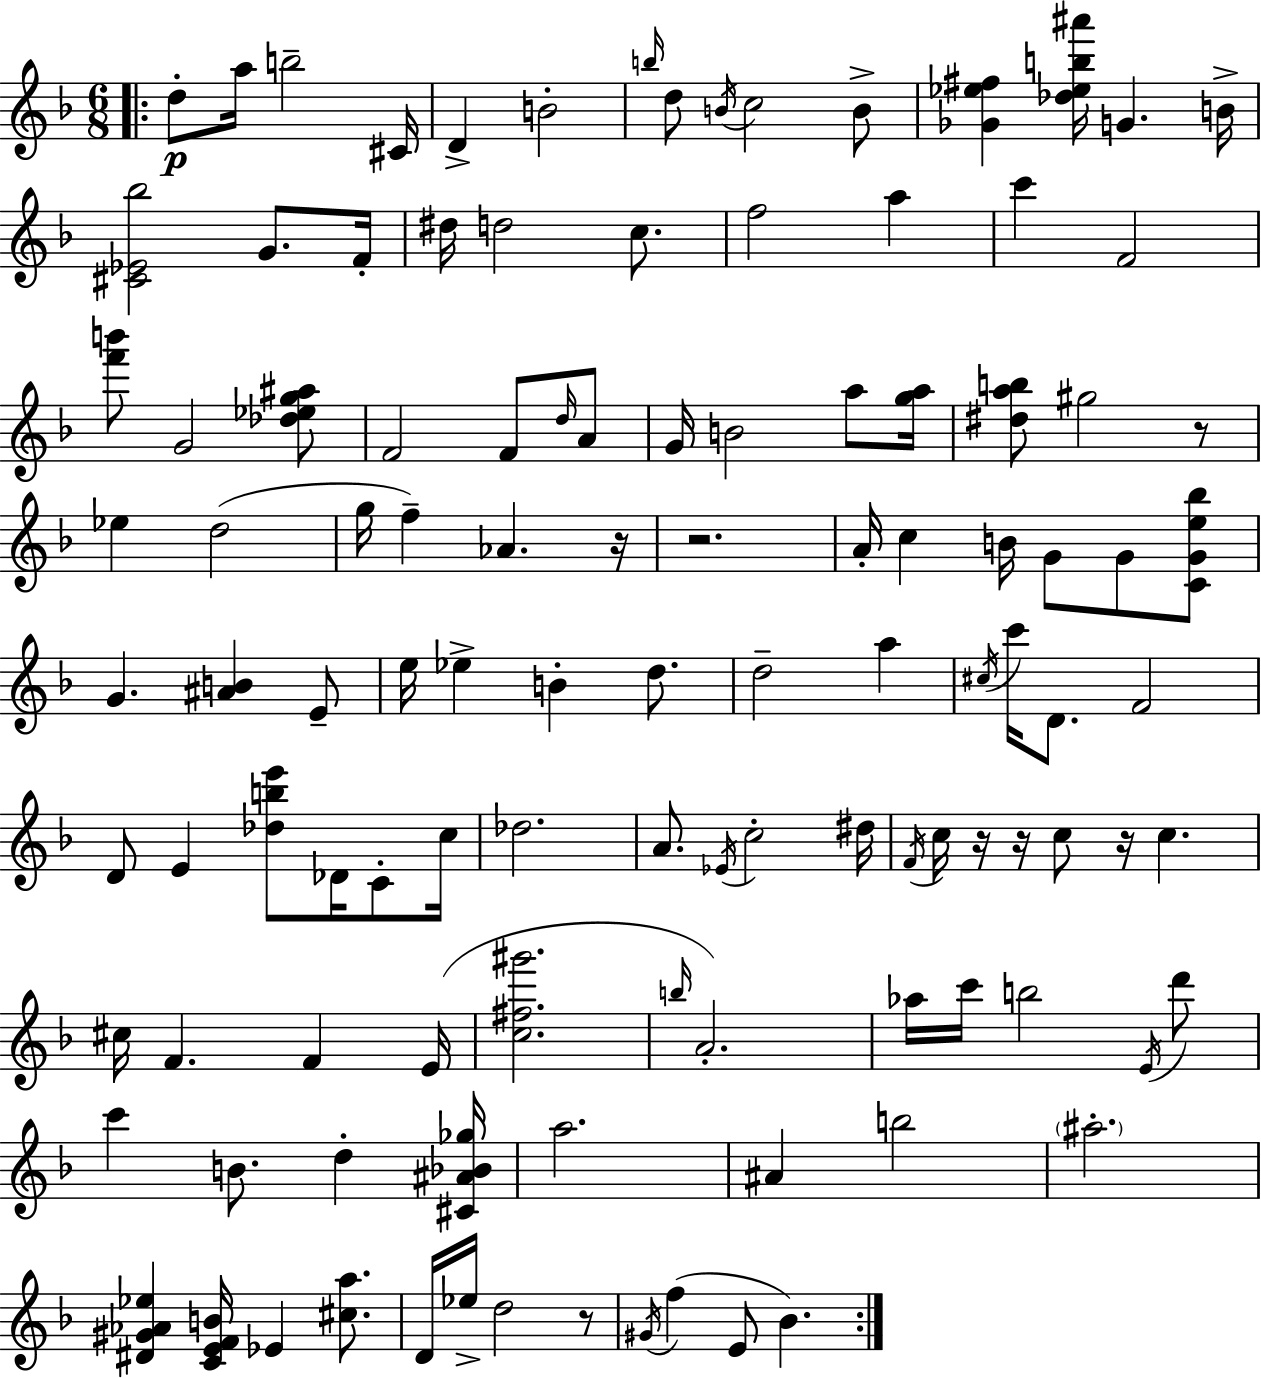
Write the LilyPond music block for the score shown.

{
  \clef treble
  \numericTimeSignature
  \time 6/8
  \key f \major
  \repeat volta 2 { \bar ".|:" d''8-.\p a''16 b''2-- cis'16 | d'4-> b'2-. | \grace { b''16 } d''8 \acciaccatura { b'16 } c''2 b'8-> | <ges' ees'' fis''>4 <des'' ees'' b'' ais'''>16 g'4. b'16-> | \break <cis' ees' bes''>2 g'8. f'16-. | dis''16 d''2 c''8. | f''2 a''4 | c'''4 f'2 | \break <f''' b'''>8 g'2 <des'' ees'' g'' ais''>8 | f'2 f'8 \grace { d''16 } a'8 | g'16 b'2 a''8 <g'' a''>16 | <dis'' a'' b''>8 gis''2 r8 | \break ees''4 d''2( | g''16 f''4--) aes'4. r16 | r2. | a'16-. c''4 b'16 g'8 g'8 <c' g' e'' bes''>8 | \break g'4. <ais' b'>4 e'8-- | e''16 ees''4-> b'4-. d''8. | d''2-- a''4 | \acciaccatura { cis''16 } c'''16 d'8. f'2 | \break d'8 e'4 <des'' b'' e'''>8 des'16 c'8-. c''16 | des''2. | a'8. \acciaccatura { ees'16 } c''2-. dis''16 | \acciaccatura { f'16 } c''16 r16 r16 c''8 r16 c''4. | \break cis''16 f'4. f'4 e'16( | <c'' fis'' gis'''>2. | \grace { b''16 } a'2.-.) | aes''16 c'''16 b''2 \acciaccatura { e'16 } d'''8 | \break c'''4 b'8. d''4-. <cis' ais' bes' ges''>16 | a''2. | ais'4 b''2 | \parenthesize ais''2.-. | \break <dis' gis' aes' ees''>4 <c' e' f' b'>16 ees'4 <cis'' a''>8. | d'16 ees''16-> d''2 r8 | \acciaccatura { gis'16 }( f''4 e'8 bes'4.) | }
}